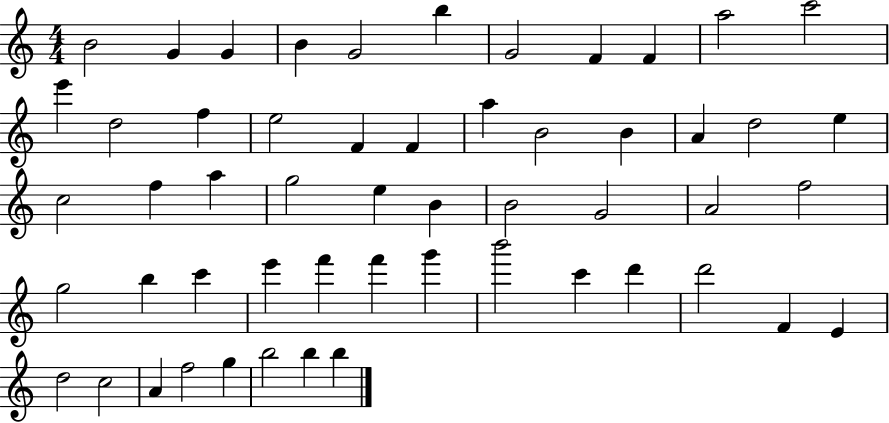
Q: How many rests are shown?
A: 0